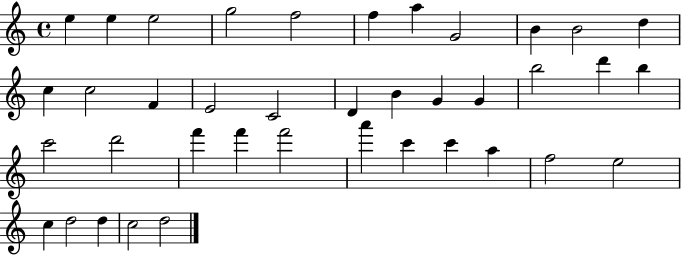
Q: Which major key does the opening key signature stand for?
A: C major